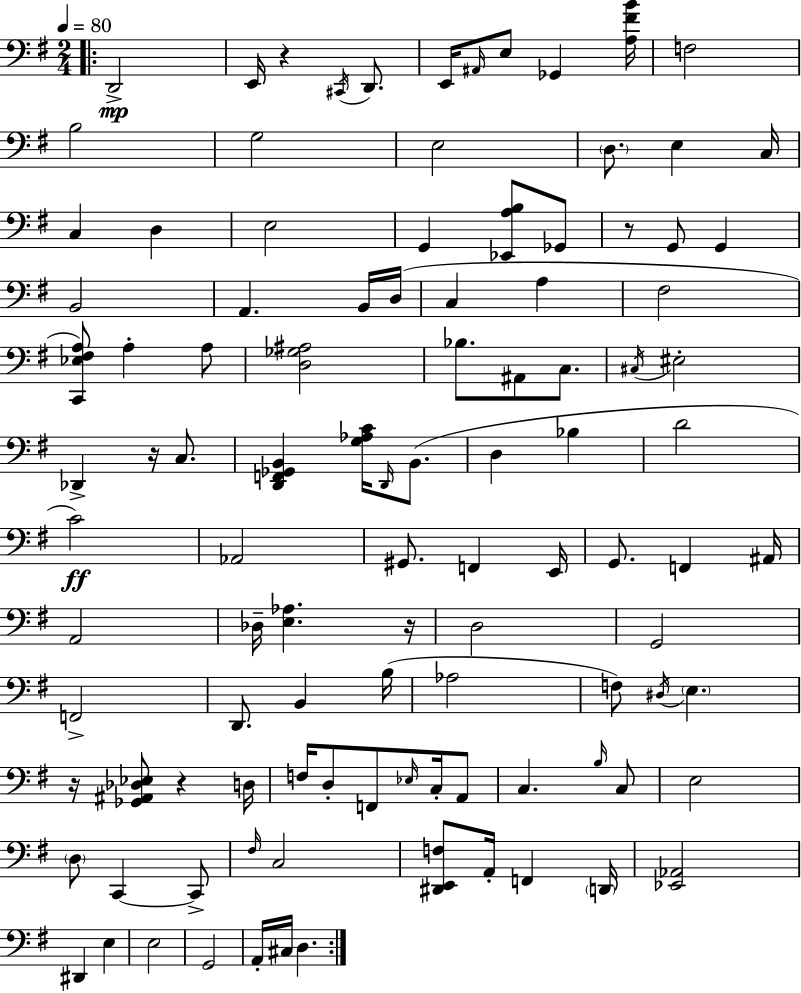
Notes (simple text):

D2/h E2/s R/q {C#2/s} D2/e. E2/s {A#2/s} E3/e Gb2/q [A3,F#4,B4]/s F3/h B3/h G3/h E3/h D3/e. E3/q C3/s C3/q D3/q E3/h G2/q [Eb2,A3,B3]/e Gb2/e R/e G2/e G2/q B2/h A2/q. B2/s D3/s C3/q A3/q F#3/h [C2,Eb3,F#3,A3]/e A3/q A3/e [D3,Gb3,A#3]/h Bb3/e. A#2/e C3/e. {C#3/s} E#3/h Db2/q R/s C3/e. [D2,F2,Gb2,B2]/q [G3,Ab3,C4]/s {D2/s} B2/e. D3/q Bb3/q D4/h C4/h Ab2/h G#2/e. F2/q E2/s G2/e. F2/q A#2/s A2/h Db3/s [E3,Ab3]/q. R/s D3/h G2/h F2/h D2/e. B2/q B3/s Ab3/h F3/e {D#3/s} E3/q. R/s [Gb2,A#2,Db3,Eb3]/e R/q D3/s F3/s D3/e F2/e {Eb3/s} C3/s A2/e C3/q. {B3/s} C3/e E3/h D3/e C2/q C2/e {F#3/s} C3/h [D#2,E2,F3]/e A2/s F2/q D2/s [Eb2,Ab2]/h D#2/q E3/q E3/h G2/h A2/s C#3/s D3/q.